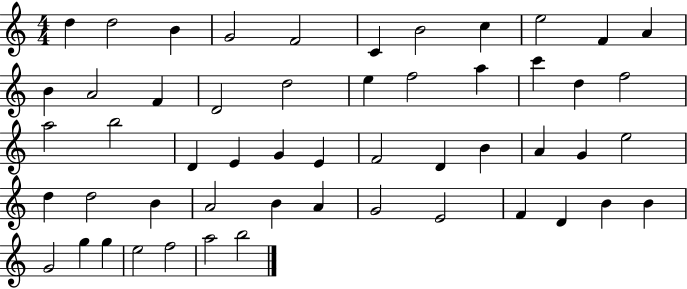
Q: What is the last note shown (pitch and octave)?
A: B5